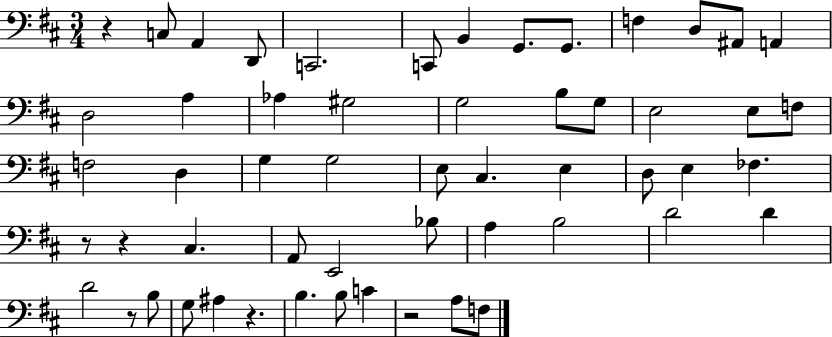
R/q C3/e A2/q D2/e C2/h. C2/e B2/q G2/e. G2/e. F3/q D3/e A#2/e A2/q D3/h A3/q Ab3/q G#3/h G3/h B3/e G3/e E3/h E3/e F3/e F3/h D3/q G3/q G3/h E3/e C#3/q. E3/q D3/e E3/q Fb3/q. R/e R/q C#3/q. A2/e E2/h Bb3/e A3/q B3/h D4/h D4/q D4/h R/e B3/e G3/e A#3/q R/q. B3/q. B3/e C4/q R/h A3/e F3/e